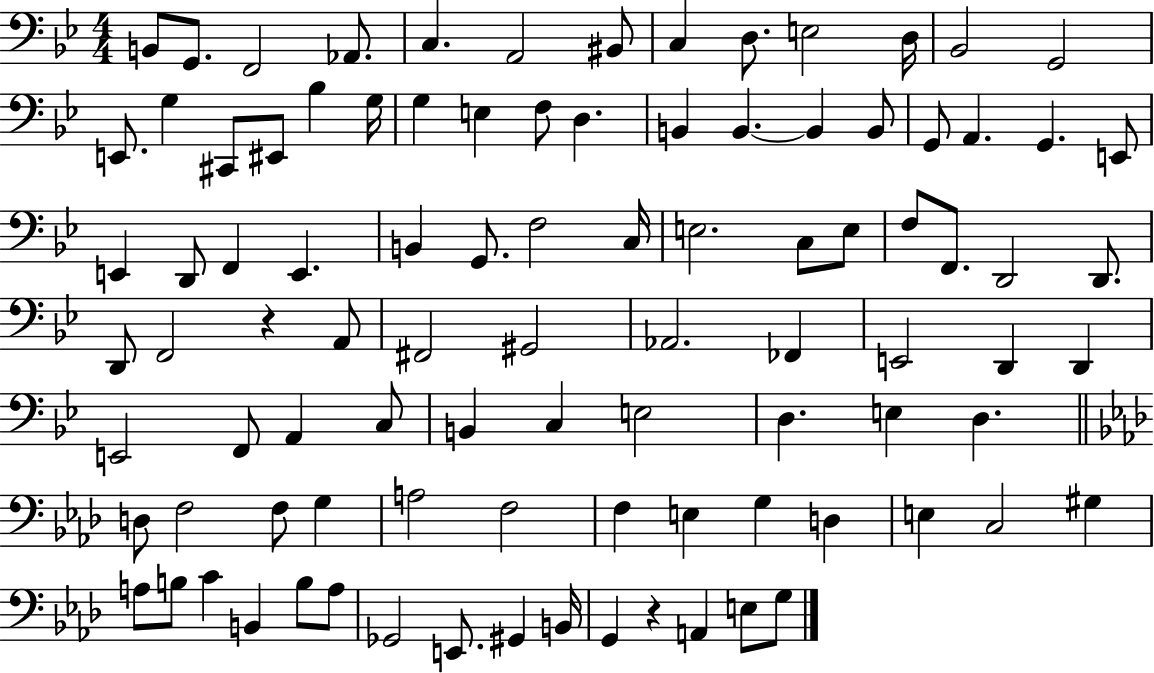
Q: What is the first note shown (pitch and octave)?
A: B2